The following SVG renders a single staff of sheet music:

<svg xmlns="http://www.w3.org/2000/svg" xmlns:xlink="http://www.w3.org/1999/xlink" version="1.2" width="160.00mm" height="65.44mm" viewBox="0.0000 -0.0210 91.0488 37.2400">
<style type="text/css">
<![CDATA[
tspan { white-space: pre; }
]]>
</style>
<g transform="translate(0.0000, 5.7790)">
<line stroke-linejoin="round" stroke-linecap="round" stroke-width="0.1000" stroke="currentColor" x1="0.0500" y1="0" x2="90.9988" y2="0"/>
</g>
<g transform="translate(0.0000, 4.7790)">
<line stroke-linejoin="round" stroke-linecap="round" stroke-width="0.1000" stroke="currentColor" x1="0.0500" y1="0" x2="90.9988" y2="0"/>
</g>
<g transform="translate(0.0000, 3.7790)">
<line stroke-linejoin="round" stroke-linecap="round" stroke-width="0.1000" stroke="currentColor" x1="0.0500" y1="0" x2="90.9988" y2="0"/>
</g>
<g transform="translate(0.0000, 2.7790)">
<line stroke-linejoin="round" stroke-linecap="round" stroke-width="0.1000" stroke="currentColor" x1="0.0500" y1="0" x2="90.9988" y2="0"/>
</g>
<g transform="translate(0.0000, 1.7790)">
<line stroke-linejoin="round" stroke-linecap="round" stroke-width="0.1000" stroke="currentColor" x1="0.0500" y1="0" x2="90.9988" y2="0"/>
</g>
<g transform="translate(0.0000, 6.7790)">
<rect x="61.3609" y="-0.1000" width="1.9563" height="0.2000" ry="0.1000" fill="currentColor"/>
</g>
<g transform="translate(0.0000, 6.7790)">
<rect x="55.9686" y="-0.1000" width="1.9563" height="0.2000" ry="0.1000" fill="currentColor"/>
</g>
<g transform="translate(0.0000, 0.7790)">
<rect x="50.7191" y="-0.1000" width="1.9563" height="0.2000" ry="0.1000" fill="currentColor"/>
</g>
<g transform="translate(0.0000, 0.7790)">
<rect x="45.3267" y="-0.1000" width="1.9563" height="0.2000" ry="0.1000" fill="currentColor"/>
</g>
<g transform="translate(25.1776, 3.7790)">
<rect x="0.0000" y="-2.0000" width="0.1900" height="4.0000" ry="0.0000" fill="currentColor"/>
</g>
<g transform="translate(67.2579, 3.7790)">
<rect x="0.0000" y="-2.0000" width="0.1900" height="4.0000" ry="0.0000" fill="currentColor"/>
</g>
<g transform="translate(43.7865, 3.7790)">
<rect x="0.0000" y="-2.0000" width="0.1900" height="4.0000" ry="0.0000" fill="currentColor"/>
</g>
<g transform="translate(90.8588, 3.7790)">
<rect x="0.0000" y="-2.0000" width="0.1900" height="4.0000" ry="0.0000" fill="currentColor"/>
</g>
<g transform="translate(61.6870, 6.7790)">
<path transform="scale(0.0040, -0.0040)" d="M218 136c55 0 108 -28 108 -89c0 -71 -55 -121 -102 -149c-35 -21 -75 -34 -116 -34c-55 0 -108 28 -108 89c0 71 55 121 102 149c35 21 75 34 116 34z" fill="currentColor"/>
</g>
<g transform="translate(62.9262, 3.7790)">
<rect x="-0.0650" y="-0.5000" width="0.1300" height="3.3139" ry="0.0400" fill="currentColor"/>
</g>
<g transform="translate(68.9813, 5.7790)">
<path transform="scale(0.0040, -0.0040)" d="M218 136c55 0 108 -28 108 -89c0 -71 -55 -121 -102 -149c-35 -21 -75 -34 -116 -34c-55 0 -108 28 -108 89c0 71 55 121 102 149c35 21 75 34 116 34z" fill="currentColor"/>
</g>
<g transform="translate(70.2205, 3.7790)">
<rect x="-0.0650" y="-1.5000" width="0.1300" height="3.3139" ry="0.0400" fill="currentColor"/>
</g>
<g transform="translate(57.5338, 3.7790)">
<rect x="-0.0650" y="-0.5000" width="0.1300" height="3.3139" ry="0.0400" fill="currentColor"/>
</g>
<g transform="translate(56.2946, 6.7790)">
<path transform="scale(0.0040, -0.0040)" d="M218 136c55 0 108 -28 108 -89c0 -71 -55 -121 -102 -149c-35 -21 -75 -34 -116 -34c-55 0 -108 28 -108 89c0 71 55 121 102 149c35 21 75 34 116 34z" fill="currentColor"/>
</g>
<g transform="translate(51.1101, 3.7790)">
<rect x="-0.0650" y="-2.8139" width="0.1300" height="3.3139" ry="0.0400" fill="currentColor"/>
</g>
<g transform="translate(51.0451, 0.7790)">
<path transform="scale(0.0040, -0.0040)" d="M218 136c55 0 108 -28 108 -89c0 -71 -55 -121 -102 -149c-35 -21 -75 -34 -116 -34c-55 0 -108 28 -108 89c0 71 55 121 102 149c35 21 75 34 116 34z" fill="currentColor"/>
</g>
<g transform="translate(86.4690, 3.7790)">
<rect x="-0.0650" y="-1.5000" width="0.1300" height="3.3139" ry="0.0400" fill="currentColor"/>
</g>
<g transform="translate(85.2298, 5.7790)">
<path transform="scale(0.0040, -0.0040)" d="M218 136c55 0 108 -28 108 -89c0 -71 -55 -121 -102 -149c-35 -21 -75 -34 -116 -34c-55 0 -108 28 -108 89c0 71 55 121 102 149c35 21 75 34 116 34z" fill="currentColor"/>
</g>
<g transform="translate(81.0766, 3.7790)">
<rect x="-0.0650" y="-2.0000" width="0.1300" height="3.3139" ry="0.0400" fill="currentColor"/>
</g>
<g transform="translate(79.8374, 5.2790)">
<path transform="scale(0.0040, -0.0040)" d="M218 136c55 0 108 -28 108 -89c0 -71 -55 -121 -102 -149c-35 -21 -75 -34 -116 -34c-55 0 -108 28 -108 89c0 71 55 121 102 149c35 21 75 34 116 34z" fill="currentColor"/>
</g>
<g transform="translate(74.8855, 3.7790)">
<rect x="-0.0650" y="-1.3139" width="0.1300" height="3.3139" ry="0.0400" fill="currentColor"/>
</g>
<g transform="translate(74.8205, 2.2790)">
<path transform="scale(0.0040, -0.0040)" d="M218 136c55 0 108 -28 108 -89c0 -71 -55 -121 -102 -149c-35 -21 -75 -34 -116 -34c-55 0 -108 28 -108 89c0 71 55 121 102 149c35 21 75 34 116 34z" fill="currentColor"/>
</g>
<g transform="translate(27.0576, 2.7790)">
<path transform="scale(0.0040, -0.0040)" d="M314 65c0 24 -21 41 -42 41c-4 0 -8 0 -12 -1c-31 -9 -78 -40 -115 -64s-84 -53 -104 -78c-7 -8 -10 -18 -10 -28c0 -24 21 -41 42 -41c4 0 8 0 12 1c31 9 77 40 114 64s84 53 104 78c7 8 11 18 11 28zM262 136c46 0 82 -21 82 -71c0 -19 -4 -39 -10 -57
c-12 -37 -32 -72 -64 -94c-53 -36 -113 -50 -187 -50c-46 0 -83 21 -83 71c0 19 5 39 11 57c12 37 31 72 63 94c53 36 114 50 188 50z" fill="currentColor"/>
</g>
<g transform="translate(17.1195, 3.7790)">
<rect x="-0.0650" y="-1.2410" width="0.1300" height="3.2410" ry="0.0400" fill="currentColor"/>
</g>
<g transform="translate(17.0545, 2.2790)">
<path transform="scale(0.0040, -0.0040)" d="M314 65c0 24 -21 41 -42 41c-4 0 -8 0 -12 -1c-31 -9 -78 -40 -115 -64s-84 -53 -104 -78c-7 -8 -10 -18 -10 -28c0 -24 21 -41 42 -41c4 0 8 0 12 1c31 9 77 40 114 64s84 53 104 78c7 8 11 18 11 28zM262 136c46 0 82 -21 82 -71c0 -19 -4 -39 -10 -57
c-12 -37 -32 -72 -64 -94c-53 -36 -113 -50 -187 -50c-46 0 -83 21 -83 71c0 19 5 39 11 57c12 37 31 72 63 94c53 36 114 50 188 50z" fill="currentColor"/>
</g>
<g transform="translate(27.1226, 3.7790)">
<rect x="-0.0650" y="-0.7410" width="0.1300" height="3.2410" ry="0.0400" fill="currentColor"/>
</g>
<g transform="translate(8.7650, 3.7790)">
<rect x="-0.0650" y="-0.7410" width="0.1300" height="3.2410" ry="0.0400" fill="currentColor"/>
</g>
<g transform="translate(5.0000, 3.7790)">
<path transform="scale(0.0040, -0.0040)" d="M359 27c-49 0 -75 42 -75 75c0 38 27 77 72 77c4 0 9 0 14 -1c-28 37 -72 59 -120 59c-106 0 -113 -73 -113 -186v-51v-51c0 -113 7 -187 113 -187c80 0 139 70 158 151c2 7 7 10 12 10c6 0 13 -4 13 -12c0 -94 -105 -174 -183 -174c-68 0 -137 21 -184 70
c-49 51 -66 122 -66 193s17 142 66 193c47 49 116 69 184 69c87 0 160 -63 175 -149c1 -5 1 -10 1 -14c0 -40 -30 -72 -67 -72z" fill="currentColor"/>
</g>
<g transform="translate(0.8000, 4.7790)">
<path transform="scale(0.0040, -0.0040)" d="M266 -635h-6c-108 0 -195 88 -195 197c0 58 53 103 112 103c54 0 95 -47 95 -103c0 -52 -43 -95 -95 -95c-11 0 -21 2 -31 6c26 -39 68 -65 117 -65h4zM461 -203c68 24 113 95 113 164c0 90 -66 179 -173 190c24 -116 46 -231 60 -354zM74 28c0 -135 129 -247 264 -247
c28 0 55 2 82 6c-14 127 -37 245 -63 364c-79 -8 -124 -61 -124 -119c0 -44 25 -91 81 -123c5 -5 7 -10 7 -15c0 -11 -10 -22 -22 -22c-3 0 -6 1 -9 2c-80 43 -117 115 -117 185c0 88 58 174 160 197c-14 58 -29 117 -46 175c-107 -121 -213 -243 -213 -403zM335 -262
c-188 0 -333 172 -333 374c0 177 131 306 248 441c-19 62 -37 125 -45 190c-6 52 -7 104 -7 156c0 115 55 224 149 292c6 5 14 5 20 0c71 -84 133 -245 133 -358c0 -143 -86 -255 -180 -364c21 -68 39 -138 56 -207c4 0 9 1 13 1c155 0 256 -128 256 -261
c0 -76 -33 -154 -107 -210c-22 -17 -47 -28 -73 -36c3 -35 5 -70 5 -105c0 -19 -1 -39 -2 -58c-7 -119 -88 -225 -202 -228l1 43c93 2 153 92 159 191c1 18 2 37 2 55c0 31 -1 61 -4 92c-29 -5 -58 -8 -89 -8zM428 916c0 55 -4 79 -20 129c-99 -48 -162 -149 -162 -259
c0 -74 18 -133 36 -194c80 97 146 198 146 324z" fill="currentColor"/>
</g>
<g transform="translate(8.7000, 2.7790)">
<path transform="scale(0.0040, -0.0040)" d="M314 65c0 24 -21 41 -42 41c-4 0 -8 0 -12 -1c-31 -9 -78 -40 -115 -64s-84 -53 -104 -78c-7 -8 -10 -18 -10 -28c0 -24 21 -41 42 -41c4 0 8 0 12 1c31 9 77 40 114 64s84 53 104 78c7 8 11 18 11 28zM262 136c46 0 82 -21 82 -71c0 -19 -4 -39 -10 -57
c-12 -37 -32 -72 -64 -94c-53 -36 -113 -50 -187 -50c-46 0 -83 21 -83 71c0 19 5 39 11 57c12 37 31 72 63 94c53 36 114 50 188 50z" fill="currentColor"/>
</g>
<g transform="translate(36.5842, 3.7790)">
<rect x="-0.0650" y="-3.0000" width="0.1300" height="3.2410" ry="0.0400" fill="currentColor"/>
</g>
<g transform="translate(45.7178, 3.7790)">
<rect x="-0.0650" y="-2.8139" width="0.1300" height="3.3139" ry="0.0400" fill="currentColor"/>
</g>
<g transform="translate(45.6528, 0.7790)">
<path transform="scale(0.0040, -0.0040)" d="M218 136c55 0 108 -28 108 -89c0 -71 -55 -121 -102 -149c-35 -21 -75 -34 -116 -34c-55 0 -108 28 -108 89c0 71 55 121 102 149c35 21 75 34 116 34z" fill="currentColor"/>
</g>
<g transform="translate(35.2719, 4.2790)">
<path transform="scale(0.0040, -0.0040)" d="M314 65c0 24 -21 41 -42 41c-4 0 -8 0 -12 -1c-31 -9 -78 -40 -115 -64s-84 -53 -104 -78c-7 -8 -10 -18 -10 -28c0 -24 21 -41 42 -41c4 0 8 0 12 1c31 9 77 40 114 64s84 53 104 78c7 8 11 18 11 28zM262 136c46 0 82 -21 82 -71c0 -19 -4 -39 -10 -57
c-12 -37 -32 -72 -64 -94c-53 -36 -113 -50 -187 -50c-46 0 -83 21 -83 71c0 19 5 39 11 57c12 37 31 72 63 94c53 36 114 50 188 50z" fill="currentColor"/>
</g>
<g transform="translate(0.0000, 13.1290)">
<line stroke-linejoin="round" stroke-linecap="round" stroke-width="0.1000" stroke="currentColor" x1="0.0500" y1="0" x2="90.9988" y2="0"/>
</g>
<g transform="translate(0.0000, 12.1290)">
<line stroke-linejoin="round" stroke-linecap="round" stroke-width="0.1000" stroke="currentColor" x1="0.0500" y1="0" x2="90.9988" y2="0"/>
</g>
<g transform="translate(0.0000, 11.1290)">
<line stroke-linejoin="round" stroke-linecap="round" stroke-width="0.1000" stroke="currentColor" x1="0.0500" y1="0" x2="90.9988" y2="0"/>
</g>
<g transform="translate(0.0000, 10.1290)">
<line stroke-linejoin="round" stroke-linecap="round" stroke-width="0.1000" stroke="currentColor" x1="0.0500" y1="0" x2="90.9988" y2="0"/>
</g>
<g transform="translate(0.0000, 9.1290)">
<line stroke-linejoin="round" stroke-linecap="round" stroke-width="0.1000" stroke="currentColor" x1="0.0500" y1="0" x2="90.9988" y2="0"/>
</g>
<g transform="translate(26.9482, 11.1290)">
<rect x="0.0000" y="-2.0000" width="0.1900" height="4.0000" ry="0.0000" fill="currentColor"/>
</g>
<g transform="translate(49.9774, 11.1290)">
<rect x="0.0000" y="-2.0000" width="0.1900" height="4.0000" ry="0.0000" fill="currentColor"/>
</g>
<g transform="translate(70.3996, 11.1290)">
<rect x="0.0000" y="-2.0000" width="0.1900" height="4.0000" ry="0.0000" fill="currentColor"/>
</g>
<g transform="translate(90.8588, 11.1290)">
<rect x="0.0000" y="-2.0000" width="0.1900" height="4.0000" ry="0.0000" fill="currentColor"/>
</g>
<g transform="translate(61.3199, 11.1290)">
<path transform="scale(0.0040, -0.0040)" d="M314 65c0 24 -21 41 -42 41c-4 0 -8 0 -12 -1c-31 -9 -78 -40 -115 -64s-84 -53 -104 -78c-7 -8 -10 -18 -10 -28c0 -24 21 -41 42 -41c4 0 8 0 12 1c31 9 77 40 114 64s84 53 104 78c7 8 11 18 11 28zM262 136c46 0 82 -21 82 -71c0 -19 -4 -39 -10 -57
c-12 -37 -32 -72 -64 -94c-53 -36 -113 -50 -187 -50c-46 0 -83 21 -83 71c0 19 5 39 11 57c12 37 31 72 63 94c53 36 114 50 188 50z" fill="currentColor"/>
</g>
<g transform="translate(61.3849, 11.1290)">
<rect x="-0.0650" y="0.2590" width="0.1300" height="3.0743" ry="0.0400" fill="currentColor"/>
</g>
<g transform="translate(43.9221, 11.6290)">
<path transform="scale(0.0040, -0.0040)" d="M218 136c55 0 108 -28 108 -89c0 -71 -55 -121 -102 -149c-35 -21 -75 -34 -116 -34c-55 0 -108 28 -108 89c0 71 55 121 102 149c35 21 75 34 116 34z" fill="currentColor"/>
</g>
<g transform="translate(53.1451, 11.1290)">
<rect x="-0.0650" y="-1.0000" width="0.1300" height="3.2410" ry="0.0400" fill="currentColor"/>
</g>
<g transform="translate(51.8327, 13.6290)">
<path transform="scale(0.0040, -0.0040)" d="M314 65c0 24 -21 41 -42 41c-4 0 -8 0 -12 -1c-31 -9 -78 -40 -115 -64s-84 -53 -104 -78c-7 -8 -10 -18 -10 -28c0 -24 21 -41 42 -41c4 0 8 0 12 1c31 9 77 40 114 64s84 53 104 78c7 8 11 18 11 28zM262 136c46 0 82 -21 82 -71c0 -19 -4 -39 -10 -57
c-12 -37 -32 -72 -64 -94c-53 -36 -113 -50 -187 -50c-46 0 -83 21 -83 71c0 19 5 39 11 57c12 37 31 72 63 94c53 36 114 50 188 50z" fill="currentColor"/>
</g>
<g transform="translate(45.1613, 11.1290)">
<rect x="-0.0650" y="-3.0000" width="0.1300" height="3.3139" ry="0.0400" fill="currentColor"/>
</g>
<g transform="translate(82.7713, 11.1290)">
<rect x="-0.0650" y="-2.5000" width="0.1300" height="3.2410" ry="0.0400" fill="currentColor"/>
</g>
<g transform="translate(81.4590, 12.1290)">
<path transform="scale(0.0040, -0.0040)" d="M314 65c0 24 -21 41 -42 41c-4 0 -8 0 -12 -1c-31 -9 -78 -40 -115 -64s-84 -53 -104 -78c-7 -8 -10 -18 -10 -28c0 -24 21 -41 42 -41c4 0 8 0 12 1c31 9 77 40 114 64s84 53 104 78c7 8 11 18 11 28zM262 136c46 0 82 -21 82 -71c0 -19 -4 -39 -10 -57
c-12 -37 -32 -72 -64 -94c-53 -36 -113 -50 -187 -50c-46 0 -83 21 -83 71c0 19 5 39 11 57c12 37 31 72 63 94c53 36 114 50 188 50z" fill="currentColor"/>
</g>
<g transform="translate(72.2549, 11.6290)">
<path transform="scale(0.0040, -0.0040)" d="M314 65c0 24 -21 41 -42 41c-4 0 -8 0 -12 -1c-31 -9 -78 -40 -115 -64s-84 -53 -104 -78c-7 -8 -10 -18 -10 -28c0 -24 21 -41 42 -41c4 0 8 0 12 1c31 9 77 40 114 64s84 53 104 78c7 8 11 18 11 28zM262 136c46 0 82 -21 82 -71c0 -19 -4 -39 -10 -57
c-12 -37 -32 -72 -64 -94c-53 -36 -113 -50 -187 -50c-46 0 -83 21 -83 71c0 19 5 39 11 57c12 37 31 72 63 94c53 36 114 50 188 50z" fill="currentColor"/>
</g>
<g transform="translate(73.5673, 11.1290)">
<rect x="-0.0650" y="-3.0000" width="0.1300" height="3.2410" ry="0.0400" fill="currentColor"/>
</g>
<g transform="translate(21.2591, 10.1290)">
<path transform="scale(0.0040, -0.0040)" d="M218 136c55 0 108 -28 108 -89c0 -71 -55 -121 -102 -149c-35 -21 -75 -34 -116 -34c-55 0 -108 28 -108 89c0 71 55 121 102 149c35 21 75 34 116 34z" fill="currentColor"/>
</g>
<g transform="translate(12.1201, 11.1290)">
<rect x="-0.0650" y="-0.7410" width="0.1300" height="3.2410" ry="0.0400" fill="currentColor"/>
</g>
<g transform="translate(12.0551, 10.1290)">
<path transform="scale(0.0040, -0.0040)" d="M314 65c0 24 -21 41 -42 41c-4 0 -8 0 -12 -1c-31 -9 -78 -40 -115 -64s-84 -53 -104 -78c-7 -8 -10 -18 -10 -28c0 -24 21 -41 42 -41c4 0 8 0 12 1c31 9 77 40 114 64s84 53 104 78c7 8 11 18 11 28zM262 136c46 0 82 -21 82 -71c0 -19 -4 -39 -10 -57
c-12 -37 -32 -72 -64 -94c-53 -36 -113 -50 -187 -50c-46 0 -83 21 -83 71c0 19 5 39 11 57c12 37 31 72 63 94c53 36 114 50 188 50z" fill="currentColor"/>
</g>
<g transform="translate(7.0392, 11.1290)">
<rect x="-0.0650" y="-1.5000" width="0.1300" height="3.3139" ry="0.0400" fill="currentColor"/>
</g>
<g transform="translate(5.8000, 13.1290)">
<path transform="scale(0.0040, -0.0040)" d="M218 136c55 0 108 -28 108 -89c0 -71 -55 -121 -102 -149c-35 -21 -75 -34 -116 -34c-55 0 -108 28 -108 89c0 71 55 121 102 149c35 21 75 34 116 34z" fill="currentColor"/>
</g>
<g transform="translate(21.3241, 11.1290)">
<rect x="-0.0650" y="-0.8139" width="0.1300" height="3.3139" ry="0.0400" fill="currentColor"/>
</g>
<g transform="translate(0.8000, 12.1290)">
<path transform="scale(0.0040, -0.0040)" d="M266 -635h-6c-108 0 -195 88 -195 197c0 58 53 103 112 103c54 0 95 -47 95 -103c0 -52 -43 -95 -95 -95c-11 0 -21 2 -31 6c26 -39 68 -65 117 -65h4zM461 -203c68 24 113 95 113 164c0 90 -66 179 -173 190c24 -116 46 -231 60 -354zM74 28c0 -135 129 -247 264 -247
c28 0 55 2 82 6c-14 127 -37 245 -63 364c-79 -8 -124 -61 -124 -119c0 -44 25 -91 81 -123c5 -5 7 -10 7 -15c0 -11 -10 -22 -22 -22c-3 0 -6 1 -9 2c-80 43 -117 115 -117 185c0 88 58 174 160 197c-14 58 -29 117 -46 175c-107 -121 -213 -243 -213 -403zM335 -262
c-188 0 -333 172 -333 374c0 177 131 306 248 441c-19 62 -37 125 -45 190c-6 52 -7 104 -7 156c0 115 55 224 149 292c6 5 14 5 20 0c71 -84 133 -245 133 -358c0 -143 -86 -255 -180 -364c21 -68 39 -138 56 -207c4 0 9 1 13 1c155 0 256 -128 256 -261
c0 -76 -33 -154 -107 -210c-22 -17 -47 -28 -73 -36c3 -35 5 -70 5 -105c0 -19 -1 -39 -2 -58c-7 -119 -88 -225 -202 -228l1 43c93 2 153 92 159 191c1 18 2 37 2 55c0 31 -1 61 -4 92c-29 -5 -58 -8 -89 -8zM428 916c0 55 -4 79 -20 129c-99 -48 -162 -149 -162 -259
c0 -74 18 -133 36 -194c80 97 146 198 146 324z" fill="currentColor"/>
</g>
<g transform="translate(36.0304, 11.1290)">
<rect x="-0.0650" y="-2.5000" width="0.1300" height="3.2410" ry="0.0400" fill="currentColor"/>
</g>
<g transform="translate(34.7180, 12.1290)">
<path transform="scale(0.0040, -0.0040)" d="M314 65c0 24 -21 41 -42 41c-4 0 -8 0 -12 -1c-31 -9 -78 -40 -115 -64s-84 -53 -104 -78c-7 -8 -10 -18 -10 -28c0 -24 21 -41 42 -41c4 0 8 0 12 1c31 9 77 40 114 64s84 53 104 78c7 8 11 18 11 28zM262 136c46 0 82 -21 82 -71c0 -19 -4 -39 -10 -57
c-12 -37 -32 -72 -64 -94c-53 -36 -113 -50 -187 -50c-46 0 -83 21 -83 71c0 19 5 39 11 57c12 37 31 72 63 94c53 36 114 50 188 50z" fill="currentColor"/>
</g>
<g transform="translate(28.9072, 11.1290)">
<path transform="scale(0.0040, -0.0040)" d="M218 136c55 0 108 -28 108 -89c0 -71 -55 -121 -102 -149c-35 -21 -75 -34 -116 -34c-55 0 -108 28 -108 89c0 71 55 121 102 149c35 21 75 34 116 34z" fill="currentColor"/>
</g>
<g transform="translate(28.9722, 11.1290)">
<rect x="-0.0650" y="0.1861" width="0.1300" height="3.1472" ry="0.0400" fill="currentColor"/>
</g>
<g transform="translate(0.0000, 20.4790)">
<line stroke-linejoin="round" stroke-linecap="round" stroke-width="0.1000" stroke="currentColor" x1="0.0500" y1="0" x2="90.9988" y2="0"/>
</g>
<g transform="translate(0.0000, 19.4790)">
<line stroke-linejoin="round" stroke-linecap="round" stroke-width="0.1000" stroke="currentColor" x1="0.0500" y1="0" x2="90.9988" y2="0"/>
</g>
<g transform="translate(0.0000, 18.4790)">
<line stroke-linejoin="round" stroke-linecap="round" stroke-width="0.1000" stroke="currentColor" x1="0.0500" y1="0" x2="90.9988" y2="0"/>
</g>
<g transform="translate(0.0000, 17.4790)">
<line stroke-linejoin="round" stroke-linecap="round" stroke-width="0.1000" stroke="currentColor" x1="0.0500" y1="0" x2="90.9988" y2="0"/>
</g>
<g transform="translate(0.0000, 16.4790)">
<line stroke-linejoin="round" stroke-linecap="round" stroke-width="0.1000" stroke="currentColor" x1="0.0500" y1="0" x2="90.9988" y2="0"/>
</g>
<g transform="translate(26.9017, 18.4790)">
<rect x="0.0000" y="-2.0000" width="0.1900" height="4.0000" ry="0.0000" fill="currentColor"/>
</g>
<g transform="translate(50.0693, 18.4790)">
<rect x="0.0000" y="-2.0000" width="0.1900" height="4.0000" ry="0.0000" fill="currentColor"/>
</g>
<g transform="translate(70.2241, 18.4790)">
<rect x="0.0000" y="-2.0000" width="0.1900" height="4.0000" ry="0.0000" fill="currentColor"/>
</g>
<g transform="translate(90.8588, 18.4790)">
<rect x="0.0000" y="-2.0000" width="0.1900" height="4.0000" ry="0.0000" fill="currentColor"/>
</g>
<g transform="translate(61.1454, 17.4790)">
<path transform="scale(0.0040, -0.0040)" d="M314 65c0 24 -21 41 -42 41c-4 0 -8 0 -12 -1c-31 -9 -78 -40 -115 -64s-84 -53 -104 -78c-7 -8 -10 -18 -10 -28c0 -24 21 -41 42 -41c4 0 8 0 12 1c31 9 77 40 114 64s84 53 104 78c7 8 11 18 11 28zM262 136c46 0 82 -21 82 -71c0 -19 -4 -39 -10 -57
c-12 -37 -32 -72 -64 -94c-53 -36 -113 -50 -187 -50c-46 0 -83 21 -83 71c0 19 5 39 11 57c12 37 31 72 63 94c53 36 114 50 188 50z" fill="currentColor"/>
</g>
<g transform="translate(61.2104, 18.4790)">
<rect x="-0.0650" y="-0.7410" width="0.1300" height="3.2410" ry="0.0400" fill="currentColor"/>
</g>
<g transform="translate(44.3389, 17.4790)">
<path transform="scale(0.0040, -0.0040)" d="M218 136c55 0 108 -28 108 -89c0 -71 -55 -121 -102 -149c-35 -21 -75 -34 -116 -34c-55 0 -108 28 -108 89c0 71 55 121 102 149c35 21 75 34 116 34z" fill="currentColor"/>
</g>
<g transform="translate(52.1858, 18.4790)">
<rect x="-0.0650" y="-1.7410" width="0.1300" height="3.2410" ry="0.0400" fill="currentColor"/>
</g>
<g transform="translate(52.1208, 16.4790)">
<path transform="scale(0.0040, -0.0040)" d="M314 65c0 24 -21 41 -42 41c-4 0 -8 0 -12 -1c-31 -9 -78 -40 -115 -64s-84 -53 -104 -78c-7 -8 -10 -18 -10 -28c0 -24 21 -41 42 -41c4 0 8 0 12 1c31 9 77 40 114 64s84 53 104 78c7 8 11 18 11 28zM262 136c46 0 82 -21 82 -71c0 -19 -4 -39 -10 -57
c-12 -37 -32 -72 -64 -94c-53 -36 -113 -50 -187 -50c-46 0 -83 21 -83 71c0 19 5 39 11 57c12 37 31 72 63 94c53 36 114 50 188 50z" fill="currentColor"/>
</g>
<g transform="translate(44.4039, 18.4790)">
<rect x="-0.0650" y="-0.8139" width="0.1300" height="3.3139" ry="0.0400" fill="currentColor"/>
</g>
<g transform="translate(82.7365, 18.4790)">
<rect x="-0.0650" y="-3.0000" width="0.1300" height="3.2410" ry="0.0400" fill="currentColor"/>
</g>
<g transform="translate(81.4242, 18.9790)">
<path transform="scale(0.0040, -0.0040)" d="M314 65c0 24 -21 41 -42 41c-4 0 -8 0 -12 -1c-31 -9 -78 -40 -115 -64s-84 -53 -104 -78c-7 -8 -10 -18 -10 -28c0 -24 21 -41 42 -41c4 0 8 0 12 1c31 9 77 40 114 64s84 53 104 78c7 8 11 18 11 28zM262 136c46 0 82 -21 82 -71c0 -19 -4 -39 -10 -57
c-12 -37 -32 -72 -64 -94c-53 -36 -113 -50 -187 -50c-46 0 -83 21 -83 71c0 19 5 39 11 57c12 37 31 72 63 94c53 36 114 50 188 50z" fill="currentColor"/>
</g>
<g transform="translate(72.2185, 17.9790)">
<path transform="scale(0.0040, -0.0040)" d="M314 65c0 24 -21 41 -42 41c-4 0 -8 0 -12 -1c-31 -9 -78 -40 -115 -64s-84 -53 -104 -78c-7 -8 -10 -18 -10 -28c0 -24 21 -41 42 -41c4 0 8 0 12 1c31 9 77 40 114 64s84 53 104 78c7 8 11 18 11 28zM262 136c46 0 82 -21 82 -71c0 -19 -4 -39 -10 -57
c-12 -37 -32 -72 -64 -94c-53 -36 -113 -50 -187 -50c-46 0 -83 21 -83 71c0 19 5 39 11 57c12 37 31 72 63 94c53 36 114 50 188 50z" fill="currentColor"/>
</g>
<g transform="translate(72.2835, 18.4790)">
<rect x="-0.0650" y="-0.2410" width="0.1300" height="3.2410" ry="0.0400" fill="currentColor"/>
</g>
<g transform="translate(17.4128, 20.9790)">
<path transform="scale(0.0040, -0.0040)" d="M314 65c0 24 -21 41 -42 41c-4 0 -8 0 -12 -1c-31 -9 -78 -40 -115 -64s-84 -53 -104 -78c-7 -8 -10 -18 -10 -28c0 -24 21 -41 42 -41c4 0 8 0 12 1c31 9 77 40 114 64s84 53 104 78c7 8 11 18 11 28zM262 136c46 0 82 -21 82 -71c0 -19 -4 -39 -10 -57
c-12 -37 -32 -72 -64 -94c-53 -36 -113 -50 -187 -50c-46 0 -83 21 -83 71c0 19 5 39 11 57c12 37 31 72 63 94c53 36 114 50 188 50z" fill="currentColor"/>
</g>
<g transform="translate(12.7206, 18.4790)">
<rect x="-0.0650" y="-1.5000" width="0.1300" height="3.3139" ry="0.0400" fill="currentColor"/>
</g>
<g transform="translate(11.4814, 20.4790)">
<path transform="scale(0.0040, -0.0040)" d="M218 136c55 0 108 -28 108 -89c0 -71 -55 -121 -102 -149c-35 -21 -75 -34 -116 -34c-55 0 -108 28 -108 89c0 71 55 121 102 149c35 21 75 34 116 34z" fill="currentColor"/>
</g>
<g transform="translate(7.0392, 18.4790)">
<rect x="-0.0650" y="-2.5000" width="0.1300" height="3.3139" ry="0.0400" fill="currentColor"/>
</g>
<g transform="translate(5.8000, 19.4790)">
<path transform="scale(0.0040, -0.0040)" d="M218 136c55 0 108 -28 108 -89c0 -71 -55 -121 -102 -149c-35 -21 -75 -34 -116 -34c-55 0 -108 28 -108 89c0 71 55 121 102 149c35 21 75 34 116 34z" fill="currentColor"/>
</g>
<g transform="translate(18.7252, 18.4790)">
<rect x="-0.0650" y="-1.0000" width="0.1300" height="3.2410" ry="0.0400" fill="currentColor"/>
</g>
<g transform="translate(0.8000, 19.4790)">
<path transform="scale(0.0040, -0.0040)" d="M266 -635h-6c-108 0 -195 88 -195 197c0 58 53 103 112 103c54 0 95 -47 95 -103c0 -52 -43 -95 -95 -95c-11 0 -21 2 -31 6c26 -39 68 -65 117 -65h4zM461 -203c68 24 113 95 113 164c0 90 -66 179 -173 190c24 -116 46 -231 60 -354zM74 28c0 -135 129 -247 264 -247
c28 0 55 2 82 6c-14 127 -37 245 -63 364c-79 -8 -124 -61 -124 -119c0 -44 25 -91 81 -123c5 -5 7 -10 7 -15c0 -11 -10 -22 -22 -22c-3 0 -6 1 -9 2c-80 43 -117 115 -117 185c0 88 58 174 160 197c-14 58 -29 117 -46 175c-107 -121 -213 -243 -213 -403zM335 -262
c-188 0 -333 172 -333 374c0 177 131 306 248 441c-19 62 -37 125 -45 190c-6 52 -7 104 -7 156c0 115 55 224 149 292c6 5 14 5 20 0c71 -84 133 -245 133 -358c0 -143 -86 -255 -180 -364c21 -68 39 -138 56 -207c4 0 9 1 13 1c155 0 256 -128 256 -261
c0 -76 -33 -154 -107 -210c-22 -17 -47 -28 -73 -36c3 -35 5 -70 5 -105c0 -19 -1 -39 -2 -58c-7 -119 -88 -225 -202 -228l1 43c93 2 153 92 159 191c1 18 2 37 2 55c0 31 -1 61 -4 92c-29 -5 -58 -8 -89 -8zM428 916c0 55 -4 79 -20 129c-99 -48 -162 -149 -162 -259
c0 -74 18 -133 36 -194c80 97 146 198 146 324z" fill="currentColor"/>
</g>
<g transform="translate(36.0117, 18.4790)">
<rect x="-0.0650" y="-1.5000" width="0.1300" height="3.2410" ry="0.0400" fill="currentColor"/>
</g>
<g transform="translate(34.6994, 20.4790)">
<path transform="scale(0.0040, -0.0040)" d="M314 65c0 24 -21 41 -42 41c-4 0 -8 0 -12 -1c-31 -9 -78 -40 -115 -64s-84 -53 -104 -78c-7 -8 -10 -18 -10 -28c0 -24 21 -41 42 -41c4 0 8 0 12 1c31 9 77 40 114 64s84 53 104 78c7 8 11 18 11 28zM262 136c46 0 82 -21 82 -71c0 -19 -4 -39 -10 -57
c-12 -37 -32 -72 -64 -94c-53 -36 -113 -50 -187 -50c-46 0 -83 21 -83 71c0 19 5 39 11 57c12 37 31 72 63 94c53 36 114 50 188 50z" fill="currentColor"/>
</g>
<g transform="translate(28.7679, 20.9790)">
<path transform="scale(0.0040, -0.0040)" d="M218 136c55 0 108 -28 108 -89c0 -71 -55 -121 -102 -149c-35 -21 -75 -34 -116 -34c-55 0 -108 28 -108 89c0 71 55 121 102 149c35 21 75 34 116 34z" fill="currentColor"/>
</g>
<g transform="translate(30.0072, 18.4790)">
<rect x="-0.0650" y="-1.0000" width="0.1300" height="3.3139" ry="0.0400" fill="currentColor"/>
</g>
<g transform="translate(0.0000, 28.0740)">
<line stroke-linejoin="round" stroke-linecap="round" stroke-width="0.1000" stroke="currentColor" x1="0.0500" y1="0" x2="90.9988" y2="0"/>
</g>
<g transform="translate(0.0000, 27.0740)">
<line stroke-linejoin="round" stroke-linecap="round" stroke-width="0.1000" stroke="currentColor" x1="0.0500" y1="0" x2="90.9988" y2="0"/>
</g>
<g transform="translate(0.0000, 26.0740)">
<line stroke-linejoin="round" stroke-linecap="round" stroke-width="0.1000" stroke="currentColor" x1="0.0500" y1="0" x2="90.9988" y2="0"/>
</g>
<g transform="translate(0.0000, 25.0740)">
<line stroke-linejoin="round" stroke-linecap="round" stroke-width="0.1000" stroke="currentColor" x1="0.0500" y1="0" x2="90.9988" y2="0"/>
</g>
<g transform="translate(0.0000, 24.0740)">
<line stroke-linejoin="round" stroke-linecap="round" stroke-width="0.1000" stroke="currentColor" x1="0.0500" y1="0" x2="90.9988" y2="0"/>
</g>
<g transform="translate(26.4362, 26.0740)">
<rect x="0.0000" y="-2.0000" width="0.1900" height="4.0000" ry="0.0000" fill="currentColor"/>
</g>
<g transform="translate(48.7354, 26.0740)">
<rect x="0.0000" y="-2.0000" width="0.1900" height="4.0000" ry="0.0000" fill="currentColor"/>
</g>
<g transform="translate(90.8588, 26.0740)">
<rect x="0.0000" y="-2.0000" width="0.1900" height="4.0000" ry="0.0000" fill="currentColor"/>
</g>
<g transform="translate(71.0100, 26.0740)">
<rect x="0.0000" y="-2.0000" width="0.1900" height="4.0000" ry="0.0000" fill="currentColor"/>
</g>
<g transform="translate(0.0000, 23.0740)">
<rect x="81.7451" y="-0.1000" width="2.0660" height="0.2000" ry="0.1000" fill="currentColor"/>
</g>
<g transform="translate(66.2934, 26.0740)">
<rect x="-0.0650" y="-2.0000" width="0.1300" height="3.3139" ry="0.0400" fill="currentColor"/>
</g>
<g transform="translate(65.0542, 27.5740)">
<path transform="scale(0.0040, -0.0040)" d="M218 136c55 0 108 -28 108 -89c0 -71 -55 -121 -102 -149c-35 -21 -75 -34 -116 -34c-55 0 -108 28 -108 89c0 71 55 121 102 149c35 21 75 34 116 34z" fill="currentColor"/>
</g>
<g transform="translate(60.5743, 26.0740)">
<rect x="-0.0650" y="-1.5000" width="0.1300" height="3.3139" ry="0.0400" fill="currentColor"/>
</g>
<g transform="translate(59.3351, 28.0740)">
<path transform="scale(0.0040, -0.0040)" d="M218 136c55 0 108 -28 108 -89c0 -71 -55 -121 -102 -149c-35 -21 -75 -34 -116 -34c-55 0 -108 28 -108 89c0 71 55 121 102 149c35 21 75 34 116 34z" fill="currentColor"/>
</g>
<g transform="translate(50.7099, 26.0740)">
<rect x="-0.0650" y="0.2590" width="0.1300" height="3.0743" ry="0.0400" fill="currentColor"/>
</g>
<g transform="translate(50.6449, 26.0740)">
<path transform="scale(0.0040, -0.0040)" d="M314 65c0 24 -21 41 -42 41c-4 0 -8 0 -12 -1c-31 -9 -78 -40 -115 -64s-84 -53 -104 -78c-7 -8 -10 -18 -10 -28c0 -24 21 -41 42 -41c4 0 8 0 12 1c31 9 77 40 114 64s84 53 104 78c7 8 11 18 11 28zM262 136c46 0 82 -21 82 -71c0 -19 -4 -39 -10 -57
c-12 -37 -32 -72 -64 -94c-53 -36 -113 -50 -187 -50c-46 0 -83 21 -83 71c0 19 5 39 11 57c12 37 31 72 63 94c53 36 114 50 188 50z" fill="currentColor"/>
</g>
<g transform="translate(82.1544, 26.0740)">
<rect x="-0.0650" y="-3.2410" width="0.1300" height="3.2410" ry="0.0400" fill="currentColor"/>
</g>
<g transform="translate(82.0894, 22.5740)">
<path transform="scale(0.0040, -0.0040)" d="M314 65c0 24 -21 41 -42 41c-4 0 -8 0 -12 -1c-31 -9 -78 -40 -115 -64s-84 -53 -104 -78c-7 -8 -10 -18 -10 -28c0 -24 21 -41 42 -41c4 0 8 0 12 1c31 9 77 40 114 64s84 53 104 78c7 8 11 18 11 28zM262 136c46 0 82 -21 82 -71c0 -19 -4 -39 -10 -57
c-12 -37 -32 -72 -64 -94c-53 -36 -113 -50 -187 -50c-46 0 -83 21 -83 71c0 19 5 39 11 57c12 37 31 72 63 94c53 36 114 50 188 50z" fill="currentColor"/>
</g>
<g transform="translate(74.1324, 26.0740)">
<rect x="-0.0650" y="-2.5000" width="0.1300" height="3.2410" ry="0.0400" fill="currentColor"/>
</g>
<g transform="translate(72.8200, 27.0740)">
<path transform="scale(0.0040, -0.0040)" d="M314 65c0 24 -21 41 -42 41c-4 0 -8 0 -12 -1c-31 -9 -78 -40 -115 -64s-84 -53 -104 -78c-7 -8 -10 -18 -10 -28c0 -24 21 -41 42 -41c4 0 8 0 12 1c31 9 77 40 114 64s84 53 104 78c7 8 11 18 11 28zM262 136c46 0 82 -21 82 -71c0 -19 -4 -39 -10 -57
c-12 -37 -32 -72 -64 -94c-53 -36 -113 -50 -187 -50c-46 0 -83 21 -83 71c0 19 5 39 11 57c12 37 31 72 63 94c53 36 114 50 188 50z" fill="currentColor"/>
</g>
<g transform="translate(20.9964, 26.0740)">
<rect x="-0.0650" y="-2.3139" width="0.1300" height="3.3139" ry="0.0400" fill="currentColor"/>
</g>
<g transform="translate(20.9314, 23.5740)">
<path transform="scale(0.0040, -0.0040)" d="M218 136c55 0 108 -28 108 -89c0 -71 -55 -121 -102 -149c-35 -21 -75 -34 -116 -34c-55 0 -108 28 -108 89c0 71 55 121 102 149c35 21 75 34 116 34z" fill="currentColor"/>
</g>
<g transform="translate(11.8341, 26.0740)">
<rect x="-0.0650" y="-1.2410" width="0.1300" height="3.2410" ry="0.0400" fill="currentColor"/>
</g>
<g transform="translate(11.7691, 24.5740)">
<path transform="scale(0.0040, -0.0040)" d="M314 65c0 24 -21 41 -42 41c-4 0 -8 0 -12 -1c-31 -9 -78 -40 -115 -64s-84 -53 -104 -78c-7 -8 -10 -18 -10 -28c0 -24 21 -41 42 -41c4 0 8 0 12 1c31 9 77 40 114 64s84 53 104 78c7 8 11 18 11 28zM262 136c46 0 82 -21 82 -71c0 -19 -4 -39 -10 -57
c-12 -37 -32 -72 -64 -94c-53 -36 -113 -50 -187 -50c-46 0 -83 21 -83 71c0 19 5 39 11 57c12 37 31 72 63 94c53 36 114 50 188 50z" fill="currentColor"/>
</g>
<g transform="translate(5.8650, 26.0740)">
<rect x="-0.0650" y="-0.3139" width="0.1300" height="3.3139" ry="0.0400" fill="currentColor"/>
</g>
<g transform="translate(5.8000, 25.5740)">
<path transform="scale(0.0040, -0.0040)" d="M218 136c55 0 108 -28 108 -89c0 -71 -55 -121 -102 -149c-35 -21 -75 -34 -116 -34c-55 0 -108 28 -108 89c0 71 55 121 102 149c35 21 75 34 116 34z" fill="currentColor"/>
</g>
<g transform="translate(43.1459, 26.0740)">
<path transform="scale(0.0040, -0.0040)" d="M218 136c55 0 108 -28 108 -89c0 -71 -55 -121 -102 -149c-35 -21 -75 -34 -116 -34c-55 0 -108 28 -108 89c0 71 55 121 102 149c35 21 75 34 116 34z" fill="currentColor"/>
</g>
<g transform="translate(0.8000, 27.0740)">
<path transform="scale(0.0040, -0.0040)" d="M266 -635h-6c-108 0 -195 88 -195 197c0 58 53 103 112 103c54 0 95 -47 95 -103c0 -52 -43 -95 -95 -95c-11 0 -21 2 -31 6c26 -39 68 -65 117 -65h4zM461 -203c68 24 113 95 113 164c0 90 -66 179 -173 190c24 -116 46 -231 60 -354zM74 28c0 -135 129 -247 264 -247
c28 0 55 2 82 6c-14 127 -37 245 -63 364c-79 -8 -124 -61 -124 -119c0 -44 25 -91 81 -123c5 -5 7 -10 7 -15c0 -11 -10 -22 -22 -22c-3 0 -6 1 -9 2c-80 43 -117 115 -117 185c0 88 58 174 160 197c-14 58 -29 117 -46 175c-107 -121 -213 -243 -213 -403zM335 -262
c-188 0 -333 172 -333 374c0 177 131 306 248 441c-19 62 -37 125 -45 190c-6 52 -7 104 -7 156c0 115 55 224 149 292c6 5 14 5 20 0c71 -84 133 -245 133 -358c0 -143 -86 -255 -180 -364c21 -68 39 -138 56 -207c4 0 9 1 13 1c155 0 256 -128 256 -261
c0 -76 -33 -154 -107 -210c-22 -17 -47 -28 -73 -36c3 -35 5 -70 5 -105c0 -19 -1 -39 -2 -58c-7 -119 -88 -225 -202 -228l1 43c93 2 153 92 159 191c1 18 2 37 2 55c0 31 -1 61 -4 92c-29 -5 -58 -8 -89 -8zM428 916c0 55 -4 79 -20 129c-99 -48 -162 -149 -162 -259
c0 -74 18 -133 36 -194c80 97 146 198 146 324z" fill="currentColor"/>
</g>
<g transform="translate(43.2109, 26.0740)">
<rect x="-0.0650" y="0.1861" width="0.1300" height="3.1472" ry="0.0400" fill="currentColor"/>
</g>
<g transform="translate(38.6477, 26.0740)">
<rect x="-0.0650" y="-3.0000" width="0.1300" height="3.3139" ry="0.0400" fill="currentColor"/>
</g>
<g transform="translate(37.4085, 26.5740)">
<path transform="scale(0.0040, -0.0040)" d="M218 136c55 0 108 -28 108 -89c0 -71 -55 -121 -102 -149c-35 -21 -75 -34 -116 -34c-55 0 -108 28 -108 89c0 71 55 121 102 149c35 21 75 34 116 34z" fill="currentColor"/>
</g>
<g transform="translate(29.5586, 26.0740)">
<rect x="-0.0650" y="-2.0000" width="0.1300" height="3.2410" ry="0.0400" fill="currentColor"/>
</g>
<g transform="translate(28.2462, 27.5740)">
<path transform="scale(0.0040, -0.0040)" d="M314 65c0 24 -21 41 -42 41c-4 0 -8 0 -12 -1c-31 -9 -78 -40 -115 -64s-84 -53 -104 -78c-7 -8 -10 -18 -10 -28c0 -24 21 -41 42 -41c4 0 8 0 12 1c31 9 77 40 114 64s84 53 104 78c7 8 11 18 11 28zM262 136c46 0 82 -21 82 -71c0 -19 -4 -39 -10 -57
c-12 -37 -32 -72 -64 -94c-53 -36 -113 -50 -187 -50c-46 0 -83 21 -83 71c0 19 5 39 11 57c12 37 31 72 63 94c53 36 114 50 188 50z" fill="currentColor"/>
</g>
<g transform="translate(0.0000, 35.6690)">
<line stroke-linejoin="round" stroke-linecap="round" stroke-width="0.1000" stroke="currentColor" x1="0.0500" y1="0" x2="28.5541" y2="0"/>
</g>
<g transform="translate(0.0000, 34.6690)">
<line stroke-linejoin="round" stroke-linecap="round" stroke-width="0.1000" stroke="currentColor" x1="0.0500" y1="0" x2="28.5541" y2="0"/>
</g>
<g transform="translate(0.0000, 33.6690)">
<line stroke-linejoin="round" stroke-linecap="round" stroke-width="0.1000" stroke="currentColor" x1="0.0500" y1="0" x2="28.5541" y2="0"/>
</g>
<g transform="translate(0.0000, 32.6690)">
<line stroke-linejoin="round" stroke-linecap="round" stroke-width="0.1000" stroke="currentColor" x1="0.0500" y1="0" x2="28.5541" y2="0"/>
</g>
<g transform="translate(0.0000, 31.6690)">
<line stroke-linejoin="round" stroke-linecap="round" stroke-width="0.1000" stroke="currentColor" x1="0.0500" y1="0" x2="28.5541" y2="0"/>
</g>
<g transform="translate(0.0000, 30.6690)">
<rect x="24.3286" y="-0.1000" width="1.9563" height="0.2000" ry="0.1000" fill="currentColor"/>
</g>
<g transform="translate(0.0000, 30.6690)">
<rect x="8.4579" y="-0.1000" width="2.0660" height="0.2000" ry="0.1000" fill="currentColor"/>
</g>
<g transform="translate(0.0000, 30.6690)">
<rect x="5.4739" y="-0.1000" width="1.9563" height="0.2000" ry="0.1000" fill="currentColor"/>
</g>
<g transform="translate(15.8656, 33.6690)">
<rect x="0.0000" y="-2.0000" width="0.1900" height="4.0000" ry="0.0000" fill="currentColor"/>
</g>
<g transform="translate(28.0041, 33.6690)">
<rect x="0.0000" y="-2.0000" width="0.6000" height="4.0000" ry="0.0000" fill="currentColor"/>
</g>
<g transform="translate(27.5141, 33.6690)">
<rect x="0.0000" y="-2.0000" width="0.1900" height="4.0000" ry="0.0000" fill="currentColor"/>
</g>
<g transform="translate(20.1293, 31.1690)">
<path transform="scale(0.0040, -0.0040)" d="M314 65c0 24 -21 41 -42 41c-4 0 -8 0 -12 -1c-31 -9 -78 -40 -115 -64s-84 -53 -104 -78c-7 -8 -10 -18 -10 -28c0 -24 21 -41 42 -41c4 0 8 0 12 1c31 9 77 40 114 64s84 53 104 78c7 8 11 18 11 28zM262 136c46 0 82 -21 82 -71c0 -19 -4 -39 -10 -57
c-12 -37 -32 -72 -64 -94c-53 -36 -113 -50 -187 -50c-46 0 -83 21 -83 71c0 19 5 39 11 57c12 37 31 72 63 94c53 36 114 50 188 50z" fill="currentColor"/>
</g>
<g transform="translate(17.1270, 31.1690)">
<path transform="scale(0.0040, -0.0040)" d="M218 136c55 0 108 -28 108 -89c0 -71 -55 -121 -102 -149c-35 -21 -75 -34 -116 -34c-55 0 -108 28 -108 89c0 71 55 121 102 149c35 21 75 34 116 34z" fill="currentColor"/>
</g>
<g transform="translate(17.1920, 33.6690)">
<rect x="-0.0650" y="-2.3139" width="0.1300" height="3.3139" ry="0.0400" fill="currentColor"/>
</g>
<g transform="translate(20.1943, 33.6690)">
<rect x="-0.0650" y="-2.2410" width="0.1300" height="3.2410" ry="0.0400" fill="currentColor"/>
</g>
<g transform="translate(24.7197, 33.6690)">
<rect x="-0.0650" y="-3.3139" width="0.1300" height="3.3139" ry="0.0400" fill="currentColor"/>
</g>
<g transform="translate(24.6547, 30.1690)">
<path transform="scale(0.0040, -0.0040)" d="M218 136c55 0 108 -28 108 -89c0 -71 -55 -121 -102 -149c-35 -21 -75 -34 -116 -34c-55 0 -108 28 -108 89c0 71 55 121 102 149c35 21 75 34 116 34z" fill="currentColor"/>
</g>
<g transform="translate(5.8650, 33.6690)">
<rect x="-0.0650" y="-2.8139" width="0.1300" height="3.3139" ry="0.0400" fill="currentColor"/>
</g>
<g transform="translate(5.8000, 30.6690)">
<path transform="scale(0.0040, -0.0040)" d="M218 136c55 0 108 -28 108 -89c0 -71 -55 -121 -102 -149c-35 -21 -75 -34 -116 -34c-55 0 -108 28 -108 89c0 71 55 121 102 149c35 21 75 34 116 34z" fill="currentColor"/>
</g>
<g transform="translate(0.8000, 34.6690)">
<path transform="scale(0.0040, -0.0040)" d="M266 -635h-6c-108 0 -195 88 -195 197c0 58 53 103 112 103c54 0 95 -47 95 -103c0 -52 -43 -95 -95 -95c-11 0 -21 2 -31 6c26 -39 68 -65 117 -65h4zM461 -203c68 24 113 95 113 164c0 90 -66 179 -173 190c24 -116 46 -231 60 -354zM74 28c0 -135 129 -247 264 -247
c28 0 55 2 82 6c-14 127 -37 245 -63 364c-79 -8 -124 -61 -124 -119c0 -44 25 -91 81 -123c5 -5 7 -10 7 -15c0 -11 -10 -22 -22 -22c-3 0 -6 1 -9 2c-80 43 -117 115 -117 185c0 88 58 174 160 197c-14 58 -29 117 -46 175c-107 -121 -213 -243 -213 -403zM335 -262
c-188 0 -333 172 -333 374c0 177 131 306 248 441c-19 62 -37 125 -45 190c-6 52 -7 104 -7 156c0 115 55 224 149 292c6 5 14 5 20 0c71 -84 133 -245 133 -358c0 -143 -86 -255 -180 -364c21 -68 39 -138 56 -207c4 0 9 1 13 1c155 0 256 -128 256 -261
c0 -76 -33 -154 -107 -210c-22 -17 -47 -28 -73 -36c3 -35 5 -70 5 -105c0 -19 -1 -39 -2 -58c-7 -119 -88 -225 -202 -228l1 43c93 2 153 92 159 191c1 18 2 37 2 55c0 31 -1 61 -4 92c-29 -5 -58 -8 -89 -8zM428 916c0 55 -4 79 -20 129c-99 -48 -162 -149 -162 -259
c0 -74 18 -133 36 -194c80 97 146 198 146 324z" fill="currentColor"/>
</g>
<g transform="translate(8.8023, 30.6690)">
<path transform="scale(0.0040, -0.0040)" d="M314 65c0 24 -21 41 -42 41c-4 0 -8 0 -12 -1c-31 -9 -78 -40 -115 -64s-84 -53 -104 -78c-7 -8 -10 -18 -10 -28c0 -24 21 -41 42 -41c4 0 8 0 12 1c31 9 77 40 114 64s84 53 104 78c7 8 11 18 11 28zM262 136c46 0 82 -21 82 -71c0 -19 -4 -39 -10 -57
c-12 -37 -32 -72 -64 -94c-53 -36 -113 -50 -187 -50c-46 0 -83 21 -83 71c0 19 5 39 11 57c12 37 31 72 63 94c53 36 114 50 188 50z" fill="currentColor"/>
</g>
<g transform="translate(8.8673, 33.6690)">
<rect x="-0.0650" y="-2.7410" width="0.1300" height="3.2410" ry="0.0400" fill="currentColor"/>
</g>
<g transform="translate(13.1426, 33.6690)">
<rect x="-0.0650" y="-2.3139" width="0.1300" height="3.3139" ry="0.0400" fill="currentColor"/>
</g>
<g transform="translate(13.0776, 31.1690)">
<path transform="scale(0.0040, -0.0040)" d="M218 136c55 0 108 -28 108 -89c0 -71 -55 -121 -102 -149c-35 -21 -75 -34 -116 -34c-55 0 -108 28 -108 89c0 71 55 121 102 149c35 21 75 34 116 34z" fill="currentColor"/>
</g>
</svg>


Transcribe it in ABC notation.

X:1
T:
M:C
L:1/8
K:C
d4 e4 | d4 A4 | a2 a2 C2 C2 | E2 e2 F2 E2 |
E2 d4 d2 | B2 G4 A2 | D4 B4 | A4 G4 |
G2 E2 D4 | D2 E4 d2 | f4 d4 | c4 A4 |
c2 e4 g2 | F4 A2 B2 | B4 E2 F2 | G4 b4 |
a2 a4 g2 | g2 g4 b2 |]